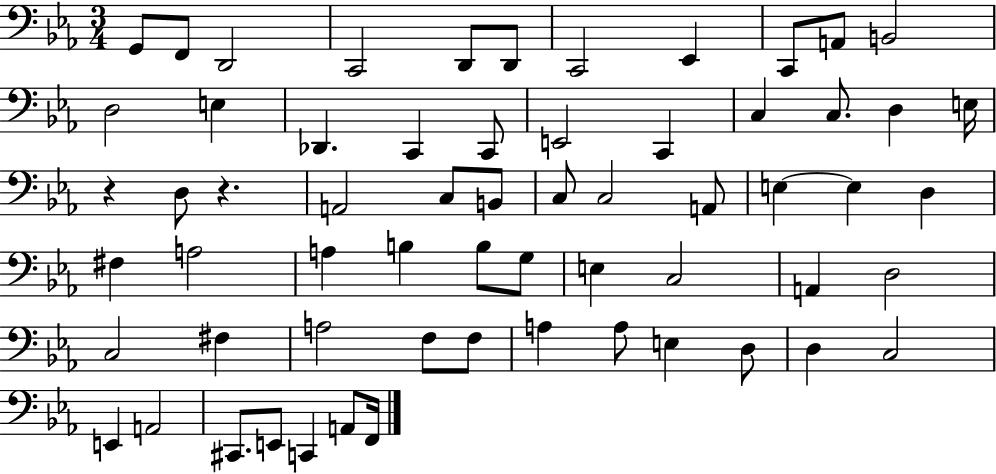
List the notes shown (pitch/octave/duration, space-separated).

G2/e F2/e D2/h C2/h D2/e D2/e C2/h Eb2/q C2/e A2/e B2/h D3/h E3/q Db2/q. C2/q C2/e E2/h C2/q C3/q C3/e. D3/q E3/s R/q D3/e R/q. A2/h C3/e B2/e C3/e C3/h A2/e E3/q E3/q D3/q F#3/q A3/h A3/q B3/q B3/e G3/e E3/q C3/h A2/q D3/h C3/h F#3/q A3/h F3/e F3/e A3/q A3/e E3/q D3/e D3/q C3/h E2/q A2/h C#2/e. E2/e C2/q A2/e F2/s